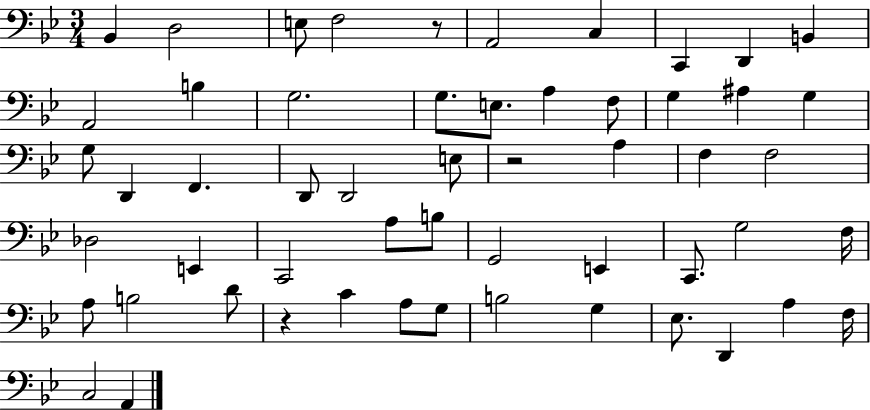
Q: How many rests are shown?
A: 3